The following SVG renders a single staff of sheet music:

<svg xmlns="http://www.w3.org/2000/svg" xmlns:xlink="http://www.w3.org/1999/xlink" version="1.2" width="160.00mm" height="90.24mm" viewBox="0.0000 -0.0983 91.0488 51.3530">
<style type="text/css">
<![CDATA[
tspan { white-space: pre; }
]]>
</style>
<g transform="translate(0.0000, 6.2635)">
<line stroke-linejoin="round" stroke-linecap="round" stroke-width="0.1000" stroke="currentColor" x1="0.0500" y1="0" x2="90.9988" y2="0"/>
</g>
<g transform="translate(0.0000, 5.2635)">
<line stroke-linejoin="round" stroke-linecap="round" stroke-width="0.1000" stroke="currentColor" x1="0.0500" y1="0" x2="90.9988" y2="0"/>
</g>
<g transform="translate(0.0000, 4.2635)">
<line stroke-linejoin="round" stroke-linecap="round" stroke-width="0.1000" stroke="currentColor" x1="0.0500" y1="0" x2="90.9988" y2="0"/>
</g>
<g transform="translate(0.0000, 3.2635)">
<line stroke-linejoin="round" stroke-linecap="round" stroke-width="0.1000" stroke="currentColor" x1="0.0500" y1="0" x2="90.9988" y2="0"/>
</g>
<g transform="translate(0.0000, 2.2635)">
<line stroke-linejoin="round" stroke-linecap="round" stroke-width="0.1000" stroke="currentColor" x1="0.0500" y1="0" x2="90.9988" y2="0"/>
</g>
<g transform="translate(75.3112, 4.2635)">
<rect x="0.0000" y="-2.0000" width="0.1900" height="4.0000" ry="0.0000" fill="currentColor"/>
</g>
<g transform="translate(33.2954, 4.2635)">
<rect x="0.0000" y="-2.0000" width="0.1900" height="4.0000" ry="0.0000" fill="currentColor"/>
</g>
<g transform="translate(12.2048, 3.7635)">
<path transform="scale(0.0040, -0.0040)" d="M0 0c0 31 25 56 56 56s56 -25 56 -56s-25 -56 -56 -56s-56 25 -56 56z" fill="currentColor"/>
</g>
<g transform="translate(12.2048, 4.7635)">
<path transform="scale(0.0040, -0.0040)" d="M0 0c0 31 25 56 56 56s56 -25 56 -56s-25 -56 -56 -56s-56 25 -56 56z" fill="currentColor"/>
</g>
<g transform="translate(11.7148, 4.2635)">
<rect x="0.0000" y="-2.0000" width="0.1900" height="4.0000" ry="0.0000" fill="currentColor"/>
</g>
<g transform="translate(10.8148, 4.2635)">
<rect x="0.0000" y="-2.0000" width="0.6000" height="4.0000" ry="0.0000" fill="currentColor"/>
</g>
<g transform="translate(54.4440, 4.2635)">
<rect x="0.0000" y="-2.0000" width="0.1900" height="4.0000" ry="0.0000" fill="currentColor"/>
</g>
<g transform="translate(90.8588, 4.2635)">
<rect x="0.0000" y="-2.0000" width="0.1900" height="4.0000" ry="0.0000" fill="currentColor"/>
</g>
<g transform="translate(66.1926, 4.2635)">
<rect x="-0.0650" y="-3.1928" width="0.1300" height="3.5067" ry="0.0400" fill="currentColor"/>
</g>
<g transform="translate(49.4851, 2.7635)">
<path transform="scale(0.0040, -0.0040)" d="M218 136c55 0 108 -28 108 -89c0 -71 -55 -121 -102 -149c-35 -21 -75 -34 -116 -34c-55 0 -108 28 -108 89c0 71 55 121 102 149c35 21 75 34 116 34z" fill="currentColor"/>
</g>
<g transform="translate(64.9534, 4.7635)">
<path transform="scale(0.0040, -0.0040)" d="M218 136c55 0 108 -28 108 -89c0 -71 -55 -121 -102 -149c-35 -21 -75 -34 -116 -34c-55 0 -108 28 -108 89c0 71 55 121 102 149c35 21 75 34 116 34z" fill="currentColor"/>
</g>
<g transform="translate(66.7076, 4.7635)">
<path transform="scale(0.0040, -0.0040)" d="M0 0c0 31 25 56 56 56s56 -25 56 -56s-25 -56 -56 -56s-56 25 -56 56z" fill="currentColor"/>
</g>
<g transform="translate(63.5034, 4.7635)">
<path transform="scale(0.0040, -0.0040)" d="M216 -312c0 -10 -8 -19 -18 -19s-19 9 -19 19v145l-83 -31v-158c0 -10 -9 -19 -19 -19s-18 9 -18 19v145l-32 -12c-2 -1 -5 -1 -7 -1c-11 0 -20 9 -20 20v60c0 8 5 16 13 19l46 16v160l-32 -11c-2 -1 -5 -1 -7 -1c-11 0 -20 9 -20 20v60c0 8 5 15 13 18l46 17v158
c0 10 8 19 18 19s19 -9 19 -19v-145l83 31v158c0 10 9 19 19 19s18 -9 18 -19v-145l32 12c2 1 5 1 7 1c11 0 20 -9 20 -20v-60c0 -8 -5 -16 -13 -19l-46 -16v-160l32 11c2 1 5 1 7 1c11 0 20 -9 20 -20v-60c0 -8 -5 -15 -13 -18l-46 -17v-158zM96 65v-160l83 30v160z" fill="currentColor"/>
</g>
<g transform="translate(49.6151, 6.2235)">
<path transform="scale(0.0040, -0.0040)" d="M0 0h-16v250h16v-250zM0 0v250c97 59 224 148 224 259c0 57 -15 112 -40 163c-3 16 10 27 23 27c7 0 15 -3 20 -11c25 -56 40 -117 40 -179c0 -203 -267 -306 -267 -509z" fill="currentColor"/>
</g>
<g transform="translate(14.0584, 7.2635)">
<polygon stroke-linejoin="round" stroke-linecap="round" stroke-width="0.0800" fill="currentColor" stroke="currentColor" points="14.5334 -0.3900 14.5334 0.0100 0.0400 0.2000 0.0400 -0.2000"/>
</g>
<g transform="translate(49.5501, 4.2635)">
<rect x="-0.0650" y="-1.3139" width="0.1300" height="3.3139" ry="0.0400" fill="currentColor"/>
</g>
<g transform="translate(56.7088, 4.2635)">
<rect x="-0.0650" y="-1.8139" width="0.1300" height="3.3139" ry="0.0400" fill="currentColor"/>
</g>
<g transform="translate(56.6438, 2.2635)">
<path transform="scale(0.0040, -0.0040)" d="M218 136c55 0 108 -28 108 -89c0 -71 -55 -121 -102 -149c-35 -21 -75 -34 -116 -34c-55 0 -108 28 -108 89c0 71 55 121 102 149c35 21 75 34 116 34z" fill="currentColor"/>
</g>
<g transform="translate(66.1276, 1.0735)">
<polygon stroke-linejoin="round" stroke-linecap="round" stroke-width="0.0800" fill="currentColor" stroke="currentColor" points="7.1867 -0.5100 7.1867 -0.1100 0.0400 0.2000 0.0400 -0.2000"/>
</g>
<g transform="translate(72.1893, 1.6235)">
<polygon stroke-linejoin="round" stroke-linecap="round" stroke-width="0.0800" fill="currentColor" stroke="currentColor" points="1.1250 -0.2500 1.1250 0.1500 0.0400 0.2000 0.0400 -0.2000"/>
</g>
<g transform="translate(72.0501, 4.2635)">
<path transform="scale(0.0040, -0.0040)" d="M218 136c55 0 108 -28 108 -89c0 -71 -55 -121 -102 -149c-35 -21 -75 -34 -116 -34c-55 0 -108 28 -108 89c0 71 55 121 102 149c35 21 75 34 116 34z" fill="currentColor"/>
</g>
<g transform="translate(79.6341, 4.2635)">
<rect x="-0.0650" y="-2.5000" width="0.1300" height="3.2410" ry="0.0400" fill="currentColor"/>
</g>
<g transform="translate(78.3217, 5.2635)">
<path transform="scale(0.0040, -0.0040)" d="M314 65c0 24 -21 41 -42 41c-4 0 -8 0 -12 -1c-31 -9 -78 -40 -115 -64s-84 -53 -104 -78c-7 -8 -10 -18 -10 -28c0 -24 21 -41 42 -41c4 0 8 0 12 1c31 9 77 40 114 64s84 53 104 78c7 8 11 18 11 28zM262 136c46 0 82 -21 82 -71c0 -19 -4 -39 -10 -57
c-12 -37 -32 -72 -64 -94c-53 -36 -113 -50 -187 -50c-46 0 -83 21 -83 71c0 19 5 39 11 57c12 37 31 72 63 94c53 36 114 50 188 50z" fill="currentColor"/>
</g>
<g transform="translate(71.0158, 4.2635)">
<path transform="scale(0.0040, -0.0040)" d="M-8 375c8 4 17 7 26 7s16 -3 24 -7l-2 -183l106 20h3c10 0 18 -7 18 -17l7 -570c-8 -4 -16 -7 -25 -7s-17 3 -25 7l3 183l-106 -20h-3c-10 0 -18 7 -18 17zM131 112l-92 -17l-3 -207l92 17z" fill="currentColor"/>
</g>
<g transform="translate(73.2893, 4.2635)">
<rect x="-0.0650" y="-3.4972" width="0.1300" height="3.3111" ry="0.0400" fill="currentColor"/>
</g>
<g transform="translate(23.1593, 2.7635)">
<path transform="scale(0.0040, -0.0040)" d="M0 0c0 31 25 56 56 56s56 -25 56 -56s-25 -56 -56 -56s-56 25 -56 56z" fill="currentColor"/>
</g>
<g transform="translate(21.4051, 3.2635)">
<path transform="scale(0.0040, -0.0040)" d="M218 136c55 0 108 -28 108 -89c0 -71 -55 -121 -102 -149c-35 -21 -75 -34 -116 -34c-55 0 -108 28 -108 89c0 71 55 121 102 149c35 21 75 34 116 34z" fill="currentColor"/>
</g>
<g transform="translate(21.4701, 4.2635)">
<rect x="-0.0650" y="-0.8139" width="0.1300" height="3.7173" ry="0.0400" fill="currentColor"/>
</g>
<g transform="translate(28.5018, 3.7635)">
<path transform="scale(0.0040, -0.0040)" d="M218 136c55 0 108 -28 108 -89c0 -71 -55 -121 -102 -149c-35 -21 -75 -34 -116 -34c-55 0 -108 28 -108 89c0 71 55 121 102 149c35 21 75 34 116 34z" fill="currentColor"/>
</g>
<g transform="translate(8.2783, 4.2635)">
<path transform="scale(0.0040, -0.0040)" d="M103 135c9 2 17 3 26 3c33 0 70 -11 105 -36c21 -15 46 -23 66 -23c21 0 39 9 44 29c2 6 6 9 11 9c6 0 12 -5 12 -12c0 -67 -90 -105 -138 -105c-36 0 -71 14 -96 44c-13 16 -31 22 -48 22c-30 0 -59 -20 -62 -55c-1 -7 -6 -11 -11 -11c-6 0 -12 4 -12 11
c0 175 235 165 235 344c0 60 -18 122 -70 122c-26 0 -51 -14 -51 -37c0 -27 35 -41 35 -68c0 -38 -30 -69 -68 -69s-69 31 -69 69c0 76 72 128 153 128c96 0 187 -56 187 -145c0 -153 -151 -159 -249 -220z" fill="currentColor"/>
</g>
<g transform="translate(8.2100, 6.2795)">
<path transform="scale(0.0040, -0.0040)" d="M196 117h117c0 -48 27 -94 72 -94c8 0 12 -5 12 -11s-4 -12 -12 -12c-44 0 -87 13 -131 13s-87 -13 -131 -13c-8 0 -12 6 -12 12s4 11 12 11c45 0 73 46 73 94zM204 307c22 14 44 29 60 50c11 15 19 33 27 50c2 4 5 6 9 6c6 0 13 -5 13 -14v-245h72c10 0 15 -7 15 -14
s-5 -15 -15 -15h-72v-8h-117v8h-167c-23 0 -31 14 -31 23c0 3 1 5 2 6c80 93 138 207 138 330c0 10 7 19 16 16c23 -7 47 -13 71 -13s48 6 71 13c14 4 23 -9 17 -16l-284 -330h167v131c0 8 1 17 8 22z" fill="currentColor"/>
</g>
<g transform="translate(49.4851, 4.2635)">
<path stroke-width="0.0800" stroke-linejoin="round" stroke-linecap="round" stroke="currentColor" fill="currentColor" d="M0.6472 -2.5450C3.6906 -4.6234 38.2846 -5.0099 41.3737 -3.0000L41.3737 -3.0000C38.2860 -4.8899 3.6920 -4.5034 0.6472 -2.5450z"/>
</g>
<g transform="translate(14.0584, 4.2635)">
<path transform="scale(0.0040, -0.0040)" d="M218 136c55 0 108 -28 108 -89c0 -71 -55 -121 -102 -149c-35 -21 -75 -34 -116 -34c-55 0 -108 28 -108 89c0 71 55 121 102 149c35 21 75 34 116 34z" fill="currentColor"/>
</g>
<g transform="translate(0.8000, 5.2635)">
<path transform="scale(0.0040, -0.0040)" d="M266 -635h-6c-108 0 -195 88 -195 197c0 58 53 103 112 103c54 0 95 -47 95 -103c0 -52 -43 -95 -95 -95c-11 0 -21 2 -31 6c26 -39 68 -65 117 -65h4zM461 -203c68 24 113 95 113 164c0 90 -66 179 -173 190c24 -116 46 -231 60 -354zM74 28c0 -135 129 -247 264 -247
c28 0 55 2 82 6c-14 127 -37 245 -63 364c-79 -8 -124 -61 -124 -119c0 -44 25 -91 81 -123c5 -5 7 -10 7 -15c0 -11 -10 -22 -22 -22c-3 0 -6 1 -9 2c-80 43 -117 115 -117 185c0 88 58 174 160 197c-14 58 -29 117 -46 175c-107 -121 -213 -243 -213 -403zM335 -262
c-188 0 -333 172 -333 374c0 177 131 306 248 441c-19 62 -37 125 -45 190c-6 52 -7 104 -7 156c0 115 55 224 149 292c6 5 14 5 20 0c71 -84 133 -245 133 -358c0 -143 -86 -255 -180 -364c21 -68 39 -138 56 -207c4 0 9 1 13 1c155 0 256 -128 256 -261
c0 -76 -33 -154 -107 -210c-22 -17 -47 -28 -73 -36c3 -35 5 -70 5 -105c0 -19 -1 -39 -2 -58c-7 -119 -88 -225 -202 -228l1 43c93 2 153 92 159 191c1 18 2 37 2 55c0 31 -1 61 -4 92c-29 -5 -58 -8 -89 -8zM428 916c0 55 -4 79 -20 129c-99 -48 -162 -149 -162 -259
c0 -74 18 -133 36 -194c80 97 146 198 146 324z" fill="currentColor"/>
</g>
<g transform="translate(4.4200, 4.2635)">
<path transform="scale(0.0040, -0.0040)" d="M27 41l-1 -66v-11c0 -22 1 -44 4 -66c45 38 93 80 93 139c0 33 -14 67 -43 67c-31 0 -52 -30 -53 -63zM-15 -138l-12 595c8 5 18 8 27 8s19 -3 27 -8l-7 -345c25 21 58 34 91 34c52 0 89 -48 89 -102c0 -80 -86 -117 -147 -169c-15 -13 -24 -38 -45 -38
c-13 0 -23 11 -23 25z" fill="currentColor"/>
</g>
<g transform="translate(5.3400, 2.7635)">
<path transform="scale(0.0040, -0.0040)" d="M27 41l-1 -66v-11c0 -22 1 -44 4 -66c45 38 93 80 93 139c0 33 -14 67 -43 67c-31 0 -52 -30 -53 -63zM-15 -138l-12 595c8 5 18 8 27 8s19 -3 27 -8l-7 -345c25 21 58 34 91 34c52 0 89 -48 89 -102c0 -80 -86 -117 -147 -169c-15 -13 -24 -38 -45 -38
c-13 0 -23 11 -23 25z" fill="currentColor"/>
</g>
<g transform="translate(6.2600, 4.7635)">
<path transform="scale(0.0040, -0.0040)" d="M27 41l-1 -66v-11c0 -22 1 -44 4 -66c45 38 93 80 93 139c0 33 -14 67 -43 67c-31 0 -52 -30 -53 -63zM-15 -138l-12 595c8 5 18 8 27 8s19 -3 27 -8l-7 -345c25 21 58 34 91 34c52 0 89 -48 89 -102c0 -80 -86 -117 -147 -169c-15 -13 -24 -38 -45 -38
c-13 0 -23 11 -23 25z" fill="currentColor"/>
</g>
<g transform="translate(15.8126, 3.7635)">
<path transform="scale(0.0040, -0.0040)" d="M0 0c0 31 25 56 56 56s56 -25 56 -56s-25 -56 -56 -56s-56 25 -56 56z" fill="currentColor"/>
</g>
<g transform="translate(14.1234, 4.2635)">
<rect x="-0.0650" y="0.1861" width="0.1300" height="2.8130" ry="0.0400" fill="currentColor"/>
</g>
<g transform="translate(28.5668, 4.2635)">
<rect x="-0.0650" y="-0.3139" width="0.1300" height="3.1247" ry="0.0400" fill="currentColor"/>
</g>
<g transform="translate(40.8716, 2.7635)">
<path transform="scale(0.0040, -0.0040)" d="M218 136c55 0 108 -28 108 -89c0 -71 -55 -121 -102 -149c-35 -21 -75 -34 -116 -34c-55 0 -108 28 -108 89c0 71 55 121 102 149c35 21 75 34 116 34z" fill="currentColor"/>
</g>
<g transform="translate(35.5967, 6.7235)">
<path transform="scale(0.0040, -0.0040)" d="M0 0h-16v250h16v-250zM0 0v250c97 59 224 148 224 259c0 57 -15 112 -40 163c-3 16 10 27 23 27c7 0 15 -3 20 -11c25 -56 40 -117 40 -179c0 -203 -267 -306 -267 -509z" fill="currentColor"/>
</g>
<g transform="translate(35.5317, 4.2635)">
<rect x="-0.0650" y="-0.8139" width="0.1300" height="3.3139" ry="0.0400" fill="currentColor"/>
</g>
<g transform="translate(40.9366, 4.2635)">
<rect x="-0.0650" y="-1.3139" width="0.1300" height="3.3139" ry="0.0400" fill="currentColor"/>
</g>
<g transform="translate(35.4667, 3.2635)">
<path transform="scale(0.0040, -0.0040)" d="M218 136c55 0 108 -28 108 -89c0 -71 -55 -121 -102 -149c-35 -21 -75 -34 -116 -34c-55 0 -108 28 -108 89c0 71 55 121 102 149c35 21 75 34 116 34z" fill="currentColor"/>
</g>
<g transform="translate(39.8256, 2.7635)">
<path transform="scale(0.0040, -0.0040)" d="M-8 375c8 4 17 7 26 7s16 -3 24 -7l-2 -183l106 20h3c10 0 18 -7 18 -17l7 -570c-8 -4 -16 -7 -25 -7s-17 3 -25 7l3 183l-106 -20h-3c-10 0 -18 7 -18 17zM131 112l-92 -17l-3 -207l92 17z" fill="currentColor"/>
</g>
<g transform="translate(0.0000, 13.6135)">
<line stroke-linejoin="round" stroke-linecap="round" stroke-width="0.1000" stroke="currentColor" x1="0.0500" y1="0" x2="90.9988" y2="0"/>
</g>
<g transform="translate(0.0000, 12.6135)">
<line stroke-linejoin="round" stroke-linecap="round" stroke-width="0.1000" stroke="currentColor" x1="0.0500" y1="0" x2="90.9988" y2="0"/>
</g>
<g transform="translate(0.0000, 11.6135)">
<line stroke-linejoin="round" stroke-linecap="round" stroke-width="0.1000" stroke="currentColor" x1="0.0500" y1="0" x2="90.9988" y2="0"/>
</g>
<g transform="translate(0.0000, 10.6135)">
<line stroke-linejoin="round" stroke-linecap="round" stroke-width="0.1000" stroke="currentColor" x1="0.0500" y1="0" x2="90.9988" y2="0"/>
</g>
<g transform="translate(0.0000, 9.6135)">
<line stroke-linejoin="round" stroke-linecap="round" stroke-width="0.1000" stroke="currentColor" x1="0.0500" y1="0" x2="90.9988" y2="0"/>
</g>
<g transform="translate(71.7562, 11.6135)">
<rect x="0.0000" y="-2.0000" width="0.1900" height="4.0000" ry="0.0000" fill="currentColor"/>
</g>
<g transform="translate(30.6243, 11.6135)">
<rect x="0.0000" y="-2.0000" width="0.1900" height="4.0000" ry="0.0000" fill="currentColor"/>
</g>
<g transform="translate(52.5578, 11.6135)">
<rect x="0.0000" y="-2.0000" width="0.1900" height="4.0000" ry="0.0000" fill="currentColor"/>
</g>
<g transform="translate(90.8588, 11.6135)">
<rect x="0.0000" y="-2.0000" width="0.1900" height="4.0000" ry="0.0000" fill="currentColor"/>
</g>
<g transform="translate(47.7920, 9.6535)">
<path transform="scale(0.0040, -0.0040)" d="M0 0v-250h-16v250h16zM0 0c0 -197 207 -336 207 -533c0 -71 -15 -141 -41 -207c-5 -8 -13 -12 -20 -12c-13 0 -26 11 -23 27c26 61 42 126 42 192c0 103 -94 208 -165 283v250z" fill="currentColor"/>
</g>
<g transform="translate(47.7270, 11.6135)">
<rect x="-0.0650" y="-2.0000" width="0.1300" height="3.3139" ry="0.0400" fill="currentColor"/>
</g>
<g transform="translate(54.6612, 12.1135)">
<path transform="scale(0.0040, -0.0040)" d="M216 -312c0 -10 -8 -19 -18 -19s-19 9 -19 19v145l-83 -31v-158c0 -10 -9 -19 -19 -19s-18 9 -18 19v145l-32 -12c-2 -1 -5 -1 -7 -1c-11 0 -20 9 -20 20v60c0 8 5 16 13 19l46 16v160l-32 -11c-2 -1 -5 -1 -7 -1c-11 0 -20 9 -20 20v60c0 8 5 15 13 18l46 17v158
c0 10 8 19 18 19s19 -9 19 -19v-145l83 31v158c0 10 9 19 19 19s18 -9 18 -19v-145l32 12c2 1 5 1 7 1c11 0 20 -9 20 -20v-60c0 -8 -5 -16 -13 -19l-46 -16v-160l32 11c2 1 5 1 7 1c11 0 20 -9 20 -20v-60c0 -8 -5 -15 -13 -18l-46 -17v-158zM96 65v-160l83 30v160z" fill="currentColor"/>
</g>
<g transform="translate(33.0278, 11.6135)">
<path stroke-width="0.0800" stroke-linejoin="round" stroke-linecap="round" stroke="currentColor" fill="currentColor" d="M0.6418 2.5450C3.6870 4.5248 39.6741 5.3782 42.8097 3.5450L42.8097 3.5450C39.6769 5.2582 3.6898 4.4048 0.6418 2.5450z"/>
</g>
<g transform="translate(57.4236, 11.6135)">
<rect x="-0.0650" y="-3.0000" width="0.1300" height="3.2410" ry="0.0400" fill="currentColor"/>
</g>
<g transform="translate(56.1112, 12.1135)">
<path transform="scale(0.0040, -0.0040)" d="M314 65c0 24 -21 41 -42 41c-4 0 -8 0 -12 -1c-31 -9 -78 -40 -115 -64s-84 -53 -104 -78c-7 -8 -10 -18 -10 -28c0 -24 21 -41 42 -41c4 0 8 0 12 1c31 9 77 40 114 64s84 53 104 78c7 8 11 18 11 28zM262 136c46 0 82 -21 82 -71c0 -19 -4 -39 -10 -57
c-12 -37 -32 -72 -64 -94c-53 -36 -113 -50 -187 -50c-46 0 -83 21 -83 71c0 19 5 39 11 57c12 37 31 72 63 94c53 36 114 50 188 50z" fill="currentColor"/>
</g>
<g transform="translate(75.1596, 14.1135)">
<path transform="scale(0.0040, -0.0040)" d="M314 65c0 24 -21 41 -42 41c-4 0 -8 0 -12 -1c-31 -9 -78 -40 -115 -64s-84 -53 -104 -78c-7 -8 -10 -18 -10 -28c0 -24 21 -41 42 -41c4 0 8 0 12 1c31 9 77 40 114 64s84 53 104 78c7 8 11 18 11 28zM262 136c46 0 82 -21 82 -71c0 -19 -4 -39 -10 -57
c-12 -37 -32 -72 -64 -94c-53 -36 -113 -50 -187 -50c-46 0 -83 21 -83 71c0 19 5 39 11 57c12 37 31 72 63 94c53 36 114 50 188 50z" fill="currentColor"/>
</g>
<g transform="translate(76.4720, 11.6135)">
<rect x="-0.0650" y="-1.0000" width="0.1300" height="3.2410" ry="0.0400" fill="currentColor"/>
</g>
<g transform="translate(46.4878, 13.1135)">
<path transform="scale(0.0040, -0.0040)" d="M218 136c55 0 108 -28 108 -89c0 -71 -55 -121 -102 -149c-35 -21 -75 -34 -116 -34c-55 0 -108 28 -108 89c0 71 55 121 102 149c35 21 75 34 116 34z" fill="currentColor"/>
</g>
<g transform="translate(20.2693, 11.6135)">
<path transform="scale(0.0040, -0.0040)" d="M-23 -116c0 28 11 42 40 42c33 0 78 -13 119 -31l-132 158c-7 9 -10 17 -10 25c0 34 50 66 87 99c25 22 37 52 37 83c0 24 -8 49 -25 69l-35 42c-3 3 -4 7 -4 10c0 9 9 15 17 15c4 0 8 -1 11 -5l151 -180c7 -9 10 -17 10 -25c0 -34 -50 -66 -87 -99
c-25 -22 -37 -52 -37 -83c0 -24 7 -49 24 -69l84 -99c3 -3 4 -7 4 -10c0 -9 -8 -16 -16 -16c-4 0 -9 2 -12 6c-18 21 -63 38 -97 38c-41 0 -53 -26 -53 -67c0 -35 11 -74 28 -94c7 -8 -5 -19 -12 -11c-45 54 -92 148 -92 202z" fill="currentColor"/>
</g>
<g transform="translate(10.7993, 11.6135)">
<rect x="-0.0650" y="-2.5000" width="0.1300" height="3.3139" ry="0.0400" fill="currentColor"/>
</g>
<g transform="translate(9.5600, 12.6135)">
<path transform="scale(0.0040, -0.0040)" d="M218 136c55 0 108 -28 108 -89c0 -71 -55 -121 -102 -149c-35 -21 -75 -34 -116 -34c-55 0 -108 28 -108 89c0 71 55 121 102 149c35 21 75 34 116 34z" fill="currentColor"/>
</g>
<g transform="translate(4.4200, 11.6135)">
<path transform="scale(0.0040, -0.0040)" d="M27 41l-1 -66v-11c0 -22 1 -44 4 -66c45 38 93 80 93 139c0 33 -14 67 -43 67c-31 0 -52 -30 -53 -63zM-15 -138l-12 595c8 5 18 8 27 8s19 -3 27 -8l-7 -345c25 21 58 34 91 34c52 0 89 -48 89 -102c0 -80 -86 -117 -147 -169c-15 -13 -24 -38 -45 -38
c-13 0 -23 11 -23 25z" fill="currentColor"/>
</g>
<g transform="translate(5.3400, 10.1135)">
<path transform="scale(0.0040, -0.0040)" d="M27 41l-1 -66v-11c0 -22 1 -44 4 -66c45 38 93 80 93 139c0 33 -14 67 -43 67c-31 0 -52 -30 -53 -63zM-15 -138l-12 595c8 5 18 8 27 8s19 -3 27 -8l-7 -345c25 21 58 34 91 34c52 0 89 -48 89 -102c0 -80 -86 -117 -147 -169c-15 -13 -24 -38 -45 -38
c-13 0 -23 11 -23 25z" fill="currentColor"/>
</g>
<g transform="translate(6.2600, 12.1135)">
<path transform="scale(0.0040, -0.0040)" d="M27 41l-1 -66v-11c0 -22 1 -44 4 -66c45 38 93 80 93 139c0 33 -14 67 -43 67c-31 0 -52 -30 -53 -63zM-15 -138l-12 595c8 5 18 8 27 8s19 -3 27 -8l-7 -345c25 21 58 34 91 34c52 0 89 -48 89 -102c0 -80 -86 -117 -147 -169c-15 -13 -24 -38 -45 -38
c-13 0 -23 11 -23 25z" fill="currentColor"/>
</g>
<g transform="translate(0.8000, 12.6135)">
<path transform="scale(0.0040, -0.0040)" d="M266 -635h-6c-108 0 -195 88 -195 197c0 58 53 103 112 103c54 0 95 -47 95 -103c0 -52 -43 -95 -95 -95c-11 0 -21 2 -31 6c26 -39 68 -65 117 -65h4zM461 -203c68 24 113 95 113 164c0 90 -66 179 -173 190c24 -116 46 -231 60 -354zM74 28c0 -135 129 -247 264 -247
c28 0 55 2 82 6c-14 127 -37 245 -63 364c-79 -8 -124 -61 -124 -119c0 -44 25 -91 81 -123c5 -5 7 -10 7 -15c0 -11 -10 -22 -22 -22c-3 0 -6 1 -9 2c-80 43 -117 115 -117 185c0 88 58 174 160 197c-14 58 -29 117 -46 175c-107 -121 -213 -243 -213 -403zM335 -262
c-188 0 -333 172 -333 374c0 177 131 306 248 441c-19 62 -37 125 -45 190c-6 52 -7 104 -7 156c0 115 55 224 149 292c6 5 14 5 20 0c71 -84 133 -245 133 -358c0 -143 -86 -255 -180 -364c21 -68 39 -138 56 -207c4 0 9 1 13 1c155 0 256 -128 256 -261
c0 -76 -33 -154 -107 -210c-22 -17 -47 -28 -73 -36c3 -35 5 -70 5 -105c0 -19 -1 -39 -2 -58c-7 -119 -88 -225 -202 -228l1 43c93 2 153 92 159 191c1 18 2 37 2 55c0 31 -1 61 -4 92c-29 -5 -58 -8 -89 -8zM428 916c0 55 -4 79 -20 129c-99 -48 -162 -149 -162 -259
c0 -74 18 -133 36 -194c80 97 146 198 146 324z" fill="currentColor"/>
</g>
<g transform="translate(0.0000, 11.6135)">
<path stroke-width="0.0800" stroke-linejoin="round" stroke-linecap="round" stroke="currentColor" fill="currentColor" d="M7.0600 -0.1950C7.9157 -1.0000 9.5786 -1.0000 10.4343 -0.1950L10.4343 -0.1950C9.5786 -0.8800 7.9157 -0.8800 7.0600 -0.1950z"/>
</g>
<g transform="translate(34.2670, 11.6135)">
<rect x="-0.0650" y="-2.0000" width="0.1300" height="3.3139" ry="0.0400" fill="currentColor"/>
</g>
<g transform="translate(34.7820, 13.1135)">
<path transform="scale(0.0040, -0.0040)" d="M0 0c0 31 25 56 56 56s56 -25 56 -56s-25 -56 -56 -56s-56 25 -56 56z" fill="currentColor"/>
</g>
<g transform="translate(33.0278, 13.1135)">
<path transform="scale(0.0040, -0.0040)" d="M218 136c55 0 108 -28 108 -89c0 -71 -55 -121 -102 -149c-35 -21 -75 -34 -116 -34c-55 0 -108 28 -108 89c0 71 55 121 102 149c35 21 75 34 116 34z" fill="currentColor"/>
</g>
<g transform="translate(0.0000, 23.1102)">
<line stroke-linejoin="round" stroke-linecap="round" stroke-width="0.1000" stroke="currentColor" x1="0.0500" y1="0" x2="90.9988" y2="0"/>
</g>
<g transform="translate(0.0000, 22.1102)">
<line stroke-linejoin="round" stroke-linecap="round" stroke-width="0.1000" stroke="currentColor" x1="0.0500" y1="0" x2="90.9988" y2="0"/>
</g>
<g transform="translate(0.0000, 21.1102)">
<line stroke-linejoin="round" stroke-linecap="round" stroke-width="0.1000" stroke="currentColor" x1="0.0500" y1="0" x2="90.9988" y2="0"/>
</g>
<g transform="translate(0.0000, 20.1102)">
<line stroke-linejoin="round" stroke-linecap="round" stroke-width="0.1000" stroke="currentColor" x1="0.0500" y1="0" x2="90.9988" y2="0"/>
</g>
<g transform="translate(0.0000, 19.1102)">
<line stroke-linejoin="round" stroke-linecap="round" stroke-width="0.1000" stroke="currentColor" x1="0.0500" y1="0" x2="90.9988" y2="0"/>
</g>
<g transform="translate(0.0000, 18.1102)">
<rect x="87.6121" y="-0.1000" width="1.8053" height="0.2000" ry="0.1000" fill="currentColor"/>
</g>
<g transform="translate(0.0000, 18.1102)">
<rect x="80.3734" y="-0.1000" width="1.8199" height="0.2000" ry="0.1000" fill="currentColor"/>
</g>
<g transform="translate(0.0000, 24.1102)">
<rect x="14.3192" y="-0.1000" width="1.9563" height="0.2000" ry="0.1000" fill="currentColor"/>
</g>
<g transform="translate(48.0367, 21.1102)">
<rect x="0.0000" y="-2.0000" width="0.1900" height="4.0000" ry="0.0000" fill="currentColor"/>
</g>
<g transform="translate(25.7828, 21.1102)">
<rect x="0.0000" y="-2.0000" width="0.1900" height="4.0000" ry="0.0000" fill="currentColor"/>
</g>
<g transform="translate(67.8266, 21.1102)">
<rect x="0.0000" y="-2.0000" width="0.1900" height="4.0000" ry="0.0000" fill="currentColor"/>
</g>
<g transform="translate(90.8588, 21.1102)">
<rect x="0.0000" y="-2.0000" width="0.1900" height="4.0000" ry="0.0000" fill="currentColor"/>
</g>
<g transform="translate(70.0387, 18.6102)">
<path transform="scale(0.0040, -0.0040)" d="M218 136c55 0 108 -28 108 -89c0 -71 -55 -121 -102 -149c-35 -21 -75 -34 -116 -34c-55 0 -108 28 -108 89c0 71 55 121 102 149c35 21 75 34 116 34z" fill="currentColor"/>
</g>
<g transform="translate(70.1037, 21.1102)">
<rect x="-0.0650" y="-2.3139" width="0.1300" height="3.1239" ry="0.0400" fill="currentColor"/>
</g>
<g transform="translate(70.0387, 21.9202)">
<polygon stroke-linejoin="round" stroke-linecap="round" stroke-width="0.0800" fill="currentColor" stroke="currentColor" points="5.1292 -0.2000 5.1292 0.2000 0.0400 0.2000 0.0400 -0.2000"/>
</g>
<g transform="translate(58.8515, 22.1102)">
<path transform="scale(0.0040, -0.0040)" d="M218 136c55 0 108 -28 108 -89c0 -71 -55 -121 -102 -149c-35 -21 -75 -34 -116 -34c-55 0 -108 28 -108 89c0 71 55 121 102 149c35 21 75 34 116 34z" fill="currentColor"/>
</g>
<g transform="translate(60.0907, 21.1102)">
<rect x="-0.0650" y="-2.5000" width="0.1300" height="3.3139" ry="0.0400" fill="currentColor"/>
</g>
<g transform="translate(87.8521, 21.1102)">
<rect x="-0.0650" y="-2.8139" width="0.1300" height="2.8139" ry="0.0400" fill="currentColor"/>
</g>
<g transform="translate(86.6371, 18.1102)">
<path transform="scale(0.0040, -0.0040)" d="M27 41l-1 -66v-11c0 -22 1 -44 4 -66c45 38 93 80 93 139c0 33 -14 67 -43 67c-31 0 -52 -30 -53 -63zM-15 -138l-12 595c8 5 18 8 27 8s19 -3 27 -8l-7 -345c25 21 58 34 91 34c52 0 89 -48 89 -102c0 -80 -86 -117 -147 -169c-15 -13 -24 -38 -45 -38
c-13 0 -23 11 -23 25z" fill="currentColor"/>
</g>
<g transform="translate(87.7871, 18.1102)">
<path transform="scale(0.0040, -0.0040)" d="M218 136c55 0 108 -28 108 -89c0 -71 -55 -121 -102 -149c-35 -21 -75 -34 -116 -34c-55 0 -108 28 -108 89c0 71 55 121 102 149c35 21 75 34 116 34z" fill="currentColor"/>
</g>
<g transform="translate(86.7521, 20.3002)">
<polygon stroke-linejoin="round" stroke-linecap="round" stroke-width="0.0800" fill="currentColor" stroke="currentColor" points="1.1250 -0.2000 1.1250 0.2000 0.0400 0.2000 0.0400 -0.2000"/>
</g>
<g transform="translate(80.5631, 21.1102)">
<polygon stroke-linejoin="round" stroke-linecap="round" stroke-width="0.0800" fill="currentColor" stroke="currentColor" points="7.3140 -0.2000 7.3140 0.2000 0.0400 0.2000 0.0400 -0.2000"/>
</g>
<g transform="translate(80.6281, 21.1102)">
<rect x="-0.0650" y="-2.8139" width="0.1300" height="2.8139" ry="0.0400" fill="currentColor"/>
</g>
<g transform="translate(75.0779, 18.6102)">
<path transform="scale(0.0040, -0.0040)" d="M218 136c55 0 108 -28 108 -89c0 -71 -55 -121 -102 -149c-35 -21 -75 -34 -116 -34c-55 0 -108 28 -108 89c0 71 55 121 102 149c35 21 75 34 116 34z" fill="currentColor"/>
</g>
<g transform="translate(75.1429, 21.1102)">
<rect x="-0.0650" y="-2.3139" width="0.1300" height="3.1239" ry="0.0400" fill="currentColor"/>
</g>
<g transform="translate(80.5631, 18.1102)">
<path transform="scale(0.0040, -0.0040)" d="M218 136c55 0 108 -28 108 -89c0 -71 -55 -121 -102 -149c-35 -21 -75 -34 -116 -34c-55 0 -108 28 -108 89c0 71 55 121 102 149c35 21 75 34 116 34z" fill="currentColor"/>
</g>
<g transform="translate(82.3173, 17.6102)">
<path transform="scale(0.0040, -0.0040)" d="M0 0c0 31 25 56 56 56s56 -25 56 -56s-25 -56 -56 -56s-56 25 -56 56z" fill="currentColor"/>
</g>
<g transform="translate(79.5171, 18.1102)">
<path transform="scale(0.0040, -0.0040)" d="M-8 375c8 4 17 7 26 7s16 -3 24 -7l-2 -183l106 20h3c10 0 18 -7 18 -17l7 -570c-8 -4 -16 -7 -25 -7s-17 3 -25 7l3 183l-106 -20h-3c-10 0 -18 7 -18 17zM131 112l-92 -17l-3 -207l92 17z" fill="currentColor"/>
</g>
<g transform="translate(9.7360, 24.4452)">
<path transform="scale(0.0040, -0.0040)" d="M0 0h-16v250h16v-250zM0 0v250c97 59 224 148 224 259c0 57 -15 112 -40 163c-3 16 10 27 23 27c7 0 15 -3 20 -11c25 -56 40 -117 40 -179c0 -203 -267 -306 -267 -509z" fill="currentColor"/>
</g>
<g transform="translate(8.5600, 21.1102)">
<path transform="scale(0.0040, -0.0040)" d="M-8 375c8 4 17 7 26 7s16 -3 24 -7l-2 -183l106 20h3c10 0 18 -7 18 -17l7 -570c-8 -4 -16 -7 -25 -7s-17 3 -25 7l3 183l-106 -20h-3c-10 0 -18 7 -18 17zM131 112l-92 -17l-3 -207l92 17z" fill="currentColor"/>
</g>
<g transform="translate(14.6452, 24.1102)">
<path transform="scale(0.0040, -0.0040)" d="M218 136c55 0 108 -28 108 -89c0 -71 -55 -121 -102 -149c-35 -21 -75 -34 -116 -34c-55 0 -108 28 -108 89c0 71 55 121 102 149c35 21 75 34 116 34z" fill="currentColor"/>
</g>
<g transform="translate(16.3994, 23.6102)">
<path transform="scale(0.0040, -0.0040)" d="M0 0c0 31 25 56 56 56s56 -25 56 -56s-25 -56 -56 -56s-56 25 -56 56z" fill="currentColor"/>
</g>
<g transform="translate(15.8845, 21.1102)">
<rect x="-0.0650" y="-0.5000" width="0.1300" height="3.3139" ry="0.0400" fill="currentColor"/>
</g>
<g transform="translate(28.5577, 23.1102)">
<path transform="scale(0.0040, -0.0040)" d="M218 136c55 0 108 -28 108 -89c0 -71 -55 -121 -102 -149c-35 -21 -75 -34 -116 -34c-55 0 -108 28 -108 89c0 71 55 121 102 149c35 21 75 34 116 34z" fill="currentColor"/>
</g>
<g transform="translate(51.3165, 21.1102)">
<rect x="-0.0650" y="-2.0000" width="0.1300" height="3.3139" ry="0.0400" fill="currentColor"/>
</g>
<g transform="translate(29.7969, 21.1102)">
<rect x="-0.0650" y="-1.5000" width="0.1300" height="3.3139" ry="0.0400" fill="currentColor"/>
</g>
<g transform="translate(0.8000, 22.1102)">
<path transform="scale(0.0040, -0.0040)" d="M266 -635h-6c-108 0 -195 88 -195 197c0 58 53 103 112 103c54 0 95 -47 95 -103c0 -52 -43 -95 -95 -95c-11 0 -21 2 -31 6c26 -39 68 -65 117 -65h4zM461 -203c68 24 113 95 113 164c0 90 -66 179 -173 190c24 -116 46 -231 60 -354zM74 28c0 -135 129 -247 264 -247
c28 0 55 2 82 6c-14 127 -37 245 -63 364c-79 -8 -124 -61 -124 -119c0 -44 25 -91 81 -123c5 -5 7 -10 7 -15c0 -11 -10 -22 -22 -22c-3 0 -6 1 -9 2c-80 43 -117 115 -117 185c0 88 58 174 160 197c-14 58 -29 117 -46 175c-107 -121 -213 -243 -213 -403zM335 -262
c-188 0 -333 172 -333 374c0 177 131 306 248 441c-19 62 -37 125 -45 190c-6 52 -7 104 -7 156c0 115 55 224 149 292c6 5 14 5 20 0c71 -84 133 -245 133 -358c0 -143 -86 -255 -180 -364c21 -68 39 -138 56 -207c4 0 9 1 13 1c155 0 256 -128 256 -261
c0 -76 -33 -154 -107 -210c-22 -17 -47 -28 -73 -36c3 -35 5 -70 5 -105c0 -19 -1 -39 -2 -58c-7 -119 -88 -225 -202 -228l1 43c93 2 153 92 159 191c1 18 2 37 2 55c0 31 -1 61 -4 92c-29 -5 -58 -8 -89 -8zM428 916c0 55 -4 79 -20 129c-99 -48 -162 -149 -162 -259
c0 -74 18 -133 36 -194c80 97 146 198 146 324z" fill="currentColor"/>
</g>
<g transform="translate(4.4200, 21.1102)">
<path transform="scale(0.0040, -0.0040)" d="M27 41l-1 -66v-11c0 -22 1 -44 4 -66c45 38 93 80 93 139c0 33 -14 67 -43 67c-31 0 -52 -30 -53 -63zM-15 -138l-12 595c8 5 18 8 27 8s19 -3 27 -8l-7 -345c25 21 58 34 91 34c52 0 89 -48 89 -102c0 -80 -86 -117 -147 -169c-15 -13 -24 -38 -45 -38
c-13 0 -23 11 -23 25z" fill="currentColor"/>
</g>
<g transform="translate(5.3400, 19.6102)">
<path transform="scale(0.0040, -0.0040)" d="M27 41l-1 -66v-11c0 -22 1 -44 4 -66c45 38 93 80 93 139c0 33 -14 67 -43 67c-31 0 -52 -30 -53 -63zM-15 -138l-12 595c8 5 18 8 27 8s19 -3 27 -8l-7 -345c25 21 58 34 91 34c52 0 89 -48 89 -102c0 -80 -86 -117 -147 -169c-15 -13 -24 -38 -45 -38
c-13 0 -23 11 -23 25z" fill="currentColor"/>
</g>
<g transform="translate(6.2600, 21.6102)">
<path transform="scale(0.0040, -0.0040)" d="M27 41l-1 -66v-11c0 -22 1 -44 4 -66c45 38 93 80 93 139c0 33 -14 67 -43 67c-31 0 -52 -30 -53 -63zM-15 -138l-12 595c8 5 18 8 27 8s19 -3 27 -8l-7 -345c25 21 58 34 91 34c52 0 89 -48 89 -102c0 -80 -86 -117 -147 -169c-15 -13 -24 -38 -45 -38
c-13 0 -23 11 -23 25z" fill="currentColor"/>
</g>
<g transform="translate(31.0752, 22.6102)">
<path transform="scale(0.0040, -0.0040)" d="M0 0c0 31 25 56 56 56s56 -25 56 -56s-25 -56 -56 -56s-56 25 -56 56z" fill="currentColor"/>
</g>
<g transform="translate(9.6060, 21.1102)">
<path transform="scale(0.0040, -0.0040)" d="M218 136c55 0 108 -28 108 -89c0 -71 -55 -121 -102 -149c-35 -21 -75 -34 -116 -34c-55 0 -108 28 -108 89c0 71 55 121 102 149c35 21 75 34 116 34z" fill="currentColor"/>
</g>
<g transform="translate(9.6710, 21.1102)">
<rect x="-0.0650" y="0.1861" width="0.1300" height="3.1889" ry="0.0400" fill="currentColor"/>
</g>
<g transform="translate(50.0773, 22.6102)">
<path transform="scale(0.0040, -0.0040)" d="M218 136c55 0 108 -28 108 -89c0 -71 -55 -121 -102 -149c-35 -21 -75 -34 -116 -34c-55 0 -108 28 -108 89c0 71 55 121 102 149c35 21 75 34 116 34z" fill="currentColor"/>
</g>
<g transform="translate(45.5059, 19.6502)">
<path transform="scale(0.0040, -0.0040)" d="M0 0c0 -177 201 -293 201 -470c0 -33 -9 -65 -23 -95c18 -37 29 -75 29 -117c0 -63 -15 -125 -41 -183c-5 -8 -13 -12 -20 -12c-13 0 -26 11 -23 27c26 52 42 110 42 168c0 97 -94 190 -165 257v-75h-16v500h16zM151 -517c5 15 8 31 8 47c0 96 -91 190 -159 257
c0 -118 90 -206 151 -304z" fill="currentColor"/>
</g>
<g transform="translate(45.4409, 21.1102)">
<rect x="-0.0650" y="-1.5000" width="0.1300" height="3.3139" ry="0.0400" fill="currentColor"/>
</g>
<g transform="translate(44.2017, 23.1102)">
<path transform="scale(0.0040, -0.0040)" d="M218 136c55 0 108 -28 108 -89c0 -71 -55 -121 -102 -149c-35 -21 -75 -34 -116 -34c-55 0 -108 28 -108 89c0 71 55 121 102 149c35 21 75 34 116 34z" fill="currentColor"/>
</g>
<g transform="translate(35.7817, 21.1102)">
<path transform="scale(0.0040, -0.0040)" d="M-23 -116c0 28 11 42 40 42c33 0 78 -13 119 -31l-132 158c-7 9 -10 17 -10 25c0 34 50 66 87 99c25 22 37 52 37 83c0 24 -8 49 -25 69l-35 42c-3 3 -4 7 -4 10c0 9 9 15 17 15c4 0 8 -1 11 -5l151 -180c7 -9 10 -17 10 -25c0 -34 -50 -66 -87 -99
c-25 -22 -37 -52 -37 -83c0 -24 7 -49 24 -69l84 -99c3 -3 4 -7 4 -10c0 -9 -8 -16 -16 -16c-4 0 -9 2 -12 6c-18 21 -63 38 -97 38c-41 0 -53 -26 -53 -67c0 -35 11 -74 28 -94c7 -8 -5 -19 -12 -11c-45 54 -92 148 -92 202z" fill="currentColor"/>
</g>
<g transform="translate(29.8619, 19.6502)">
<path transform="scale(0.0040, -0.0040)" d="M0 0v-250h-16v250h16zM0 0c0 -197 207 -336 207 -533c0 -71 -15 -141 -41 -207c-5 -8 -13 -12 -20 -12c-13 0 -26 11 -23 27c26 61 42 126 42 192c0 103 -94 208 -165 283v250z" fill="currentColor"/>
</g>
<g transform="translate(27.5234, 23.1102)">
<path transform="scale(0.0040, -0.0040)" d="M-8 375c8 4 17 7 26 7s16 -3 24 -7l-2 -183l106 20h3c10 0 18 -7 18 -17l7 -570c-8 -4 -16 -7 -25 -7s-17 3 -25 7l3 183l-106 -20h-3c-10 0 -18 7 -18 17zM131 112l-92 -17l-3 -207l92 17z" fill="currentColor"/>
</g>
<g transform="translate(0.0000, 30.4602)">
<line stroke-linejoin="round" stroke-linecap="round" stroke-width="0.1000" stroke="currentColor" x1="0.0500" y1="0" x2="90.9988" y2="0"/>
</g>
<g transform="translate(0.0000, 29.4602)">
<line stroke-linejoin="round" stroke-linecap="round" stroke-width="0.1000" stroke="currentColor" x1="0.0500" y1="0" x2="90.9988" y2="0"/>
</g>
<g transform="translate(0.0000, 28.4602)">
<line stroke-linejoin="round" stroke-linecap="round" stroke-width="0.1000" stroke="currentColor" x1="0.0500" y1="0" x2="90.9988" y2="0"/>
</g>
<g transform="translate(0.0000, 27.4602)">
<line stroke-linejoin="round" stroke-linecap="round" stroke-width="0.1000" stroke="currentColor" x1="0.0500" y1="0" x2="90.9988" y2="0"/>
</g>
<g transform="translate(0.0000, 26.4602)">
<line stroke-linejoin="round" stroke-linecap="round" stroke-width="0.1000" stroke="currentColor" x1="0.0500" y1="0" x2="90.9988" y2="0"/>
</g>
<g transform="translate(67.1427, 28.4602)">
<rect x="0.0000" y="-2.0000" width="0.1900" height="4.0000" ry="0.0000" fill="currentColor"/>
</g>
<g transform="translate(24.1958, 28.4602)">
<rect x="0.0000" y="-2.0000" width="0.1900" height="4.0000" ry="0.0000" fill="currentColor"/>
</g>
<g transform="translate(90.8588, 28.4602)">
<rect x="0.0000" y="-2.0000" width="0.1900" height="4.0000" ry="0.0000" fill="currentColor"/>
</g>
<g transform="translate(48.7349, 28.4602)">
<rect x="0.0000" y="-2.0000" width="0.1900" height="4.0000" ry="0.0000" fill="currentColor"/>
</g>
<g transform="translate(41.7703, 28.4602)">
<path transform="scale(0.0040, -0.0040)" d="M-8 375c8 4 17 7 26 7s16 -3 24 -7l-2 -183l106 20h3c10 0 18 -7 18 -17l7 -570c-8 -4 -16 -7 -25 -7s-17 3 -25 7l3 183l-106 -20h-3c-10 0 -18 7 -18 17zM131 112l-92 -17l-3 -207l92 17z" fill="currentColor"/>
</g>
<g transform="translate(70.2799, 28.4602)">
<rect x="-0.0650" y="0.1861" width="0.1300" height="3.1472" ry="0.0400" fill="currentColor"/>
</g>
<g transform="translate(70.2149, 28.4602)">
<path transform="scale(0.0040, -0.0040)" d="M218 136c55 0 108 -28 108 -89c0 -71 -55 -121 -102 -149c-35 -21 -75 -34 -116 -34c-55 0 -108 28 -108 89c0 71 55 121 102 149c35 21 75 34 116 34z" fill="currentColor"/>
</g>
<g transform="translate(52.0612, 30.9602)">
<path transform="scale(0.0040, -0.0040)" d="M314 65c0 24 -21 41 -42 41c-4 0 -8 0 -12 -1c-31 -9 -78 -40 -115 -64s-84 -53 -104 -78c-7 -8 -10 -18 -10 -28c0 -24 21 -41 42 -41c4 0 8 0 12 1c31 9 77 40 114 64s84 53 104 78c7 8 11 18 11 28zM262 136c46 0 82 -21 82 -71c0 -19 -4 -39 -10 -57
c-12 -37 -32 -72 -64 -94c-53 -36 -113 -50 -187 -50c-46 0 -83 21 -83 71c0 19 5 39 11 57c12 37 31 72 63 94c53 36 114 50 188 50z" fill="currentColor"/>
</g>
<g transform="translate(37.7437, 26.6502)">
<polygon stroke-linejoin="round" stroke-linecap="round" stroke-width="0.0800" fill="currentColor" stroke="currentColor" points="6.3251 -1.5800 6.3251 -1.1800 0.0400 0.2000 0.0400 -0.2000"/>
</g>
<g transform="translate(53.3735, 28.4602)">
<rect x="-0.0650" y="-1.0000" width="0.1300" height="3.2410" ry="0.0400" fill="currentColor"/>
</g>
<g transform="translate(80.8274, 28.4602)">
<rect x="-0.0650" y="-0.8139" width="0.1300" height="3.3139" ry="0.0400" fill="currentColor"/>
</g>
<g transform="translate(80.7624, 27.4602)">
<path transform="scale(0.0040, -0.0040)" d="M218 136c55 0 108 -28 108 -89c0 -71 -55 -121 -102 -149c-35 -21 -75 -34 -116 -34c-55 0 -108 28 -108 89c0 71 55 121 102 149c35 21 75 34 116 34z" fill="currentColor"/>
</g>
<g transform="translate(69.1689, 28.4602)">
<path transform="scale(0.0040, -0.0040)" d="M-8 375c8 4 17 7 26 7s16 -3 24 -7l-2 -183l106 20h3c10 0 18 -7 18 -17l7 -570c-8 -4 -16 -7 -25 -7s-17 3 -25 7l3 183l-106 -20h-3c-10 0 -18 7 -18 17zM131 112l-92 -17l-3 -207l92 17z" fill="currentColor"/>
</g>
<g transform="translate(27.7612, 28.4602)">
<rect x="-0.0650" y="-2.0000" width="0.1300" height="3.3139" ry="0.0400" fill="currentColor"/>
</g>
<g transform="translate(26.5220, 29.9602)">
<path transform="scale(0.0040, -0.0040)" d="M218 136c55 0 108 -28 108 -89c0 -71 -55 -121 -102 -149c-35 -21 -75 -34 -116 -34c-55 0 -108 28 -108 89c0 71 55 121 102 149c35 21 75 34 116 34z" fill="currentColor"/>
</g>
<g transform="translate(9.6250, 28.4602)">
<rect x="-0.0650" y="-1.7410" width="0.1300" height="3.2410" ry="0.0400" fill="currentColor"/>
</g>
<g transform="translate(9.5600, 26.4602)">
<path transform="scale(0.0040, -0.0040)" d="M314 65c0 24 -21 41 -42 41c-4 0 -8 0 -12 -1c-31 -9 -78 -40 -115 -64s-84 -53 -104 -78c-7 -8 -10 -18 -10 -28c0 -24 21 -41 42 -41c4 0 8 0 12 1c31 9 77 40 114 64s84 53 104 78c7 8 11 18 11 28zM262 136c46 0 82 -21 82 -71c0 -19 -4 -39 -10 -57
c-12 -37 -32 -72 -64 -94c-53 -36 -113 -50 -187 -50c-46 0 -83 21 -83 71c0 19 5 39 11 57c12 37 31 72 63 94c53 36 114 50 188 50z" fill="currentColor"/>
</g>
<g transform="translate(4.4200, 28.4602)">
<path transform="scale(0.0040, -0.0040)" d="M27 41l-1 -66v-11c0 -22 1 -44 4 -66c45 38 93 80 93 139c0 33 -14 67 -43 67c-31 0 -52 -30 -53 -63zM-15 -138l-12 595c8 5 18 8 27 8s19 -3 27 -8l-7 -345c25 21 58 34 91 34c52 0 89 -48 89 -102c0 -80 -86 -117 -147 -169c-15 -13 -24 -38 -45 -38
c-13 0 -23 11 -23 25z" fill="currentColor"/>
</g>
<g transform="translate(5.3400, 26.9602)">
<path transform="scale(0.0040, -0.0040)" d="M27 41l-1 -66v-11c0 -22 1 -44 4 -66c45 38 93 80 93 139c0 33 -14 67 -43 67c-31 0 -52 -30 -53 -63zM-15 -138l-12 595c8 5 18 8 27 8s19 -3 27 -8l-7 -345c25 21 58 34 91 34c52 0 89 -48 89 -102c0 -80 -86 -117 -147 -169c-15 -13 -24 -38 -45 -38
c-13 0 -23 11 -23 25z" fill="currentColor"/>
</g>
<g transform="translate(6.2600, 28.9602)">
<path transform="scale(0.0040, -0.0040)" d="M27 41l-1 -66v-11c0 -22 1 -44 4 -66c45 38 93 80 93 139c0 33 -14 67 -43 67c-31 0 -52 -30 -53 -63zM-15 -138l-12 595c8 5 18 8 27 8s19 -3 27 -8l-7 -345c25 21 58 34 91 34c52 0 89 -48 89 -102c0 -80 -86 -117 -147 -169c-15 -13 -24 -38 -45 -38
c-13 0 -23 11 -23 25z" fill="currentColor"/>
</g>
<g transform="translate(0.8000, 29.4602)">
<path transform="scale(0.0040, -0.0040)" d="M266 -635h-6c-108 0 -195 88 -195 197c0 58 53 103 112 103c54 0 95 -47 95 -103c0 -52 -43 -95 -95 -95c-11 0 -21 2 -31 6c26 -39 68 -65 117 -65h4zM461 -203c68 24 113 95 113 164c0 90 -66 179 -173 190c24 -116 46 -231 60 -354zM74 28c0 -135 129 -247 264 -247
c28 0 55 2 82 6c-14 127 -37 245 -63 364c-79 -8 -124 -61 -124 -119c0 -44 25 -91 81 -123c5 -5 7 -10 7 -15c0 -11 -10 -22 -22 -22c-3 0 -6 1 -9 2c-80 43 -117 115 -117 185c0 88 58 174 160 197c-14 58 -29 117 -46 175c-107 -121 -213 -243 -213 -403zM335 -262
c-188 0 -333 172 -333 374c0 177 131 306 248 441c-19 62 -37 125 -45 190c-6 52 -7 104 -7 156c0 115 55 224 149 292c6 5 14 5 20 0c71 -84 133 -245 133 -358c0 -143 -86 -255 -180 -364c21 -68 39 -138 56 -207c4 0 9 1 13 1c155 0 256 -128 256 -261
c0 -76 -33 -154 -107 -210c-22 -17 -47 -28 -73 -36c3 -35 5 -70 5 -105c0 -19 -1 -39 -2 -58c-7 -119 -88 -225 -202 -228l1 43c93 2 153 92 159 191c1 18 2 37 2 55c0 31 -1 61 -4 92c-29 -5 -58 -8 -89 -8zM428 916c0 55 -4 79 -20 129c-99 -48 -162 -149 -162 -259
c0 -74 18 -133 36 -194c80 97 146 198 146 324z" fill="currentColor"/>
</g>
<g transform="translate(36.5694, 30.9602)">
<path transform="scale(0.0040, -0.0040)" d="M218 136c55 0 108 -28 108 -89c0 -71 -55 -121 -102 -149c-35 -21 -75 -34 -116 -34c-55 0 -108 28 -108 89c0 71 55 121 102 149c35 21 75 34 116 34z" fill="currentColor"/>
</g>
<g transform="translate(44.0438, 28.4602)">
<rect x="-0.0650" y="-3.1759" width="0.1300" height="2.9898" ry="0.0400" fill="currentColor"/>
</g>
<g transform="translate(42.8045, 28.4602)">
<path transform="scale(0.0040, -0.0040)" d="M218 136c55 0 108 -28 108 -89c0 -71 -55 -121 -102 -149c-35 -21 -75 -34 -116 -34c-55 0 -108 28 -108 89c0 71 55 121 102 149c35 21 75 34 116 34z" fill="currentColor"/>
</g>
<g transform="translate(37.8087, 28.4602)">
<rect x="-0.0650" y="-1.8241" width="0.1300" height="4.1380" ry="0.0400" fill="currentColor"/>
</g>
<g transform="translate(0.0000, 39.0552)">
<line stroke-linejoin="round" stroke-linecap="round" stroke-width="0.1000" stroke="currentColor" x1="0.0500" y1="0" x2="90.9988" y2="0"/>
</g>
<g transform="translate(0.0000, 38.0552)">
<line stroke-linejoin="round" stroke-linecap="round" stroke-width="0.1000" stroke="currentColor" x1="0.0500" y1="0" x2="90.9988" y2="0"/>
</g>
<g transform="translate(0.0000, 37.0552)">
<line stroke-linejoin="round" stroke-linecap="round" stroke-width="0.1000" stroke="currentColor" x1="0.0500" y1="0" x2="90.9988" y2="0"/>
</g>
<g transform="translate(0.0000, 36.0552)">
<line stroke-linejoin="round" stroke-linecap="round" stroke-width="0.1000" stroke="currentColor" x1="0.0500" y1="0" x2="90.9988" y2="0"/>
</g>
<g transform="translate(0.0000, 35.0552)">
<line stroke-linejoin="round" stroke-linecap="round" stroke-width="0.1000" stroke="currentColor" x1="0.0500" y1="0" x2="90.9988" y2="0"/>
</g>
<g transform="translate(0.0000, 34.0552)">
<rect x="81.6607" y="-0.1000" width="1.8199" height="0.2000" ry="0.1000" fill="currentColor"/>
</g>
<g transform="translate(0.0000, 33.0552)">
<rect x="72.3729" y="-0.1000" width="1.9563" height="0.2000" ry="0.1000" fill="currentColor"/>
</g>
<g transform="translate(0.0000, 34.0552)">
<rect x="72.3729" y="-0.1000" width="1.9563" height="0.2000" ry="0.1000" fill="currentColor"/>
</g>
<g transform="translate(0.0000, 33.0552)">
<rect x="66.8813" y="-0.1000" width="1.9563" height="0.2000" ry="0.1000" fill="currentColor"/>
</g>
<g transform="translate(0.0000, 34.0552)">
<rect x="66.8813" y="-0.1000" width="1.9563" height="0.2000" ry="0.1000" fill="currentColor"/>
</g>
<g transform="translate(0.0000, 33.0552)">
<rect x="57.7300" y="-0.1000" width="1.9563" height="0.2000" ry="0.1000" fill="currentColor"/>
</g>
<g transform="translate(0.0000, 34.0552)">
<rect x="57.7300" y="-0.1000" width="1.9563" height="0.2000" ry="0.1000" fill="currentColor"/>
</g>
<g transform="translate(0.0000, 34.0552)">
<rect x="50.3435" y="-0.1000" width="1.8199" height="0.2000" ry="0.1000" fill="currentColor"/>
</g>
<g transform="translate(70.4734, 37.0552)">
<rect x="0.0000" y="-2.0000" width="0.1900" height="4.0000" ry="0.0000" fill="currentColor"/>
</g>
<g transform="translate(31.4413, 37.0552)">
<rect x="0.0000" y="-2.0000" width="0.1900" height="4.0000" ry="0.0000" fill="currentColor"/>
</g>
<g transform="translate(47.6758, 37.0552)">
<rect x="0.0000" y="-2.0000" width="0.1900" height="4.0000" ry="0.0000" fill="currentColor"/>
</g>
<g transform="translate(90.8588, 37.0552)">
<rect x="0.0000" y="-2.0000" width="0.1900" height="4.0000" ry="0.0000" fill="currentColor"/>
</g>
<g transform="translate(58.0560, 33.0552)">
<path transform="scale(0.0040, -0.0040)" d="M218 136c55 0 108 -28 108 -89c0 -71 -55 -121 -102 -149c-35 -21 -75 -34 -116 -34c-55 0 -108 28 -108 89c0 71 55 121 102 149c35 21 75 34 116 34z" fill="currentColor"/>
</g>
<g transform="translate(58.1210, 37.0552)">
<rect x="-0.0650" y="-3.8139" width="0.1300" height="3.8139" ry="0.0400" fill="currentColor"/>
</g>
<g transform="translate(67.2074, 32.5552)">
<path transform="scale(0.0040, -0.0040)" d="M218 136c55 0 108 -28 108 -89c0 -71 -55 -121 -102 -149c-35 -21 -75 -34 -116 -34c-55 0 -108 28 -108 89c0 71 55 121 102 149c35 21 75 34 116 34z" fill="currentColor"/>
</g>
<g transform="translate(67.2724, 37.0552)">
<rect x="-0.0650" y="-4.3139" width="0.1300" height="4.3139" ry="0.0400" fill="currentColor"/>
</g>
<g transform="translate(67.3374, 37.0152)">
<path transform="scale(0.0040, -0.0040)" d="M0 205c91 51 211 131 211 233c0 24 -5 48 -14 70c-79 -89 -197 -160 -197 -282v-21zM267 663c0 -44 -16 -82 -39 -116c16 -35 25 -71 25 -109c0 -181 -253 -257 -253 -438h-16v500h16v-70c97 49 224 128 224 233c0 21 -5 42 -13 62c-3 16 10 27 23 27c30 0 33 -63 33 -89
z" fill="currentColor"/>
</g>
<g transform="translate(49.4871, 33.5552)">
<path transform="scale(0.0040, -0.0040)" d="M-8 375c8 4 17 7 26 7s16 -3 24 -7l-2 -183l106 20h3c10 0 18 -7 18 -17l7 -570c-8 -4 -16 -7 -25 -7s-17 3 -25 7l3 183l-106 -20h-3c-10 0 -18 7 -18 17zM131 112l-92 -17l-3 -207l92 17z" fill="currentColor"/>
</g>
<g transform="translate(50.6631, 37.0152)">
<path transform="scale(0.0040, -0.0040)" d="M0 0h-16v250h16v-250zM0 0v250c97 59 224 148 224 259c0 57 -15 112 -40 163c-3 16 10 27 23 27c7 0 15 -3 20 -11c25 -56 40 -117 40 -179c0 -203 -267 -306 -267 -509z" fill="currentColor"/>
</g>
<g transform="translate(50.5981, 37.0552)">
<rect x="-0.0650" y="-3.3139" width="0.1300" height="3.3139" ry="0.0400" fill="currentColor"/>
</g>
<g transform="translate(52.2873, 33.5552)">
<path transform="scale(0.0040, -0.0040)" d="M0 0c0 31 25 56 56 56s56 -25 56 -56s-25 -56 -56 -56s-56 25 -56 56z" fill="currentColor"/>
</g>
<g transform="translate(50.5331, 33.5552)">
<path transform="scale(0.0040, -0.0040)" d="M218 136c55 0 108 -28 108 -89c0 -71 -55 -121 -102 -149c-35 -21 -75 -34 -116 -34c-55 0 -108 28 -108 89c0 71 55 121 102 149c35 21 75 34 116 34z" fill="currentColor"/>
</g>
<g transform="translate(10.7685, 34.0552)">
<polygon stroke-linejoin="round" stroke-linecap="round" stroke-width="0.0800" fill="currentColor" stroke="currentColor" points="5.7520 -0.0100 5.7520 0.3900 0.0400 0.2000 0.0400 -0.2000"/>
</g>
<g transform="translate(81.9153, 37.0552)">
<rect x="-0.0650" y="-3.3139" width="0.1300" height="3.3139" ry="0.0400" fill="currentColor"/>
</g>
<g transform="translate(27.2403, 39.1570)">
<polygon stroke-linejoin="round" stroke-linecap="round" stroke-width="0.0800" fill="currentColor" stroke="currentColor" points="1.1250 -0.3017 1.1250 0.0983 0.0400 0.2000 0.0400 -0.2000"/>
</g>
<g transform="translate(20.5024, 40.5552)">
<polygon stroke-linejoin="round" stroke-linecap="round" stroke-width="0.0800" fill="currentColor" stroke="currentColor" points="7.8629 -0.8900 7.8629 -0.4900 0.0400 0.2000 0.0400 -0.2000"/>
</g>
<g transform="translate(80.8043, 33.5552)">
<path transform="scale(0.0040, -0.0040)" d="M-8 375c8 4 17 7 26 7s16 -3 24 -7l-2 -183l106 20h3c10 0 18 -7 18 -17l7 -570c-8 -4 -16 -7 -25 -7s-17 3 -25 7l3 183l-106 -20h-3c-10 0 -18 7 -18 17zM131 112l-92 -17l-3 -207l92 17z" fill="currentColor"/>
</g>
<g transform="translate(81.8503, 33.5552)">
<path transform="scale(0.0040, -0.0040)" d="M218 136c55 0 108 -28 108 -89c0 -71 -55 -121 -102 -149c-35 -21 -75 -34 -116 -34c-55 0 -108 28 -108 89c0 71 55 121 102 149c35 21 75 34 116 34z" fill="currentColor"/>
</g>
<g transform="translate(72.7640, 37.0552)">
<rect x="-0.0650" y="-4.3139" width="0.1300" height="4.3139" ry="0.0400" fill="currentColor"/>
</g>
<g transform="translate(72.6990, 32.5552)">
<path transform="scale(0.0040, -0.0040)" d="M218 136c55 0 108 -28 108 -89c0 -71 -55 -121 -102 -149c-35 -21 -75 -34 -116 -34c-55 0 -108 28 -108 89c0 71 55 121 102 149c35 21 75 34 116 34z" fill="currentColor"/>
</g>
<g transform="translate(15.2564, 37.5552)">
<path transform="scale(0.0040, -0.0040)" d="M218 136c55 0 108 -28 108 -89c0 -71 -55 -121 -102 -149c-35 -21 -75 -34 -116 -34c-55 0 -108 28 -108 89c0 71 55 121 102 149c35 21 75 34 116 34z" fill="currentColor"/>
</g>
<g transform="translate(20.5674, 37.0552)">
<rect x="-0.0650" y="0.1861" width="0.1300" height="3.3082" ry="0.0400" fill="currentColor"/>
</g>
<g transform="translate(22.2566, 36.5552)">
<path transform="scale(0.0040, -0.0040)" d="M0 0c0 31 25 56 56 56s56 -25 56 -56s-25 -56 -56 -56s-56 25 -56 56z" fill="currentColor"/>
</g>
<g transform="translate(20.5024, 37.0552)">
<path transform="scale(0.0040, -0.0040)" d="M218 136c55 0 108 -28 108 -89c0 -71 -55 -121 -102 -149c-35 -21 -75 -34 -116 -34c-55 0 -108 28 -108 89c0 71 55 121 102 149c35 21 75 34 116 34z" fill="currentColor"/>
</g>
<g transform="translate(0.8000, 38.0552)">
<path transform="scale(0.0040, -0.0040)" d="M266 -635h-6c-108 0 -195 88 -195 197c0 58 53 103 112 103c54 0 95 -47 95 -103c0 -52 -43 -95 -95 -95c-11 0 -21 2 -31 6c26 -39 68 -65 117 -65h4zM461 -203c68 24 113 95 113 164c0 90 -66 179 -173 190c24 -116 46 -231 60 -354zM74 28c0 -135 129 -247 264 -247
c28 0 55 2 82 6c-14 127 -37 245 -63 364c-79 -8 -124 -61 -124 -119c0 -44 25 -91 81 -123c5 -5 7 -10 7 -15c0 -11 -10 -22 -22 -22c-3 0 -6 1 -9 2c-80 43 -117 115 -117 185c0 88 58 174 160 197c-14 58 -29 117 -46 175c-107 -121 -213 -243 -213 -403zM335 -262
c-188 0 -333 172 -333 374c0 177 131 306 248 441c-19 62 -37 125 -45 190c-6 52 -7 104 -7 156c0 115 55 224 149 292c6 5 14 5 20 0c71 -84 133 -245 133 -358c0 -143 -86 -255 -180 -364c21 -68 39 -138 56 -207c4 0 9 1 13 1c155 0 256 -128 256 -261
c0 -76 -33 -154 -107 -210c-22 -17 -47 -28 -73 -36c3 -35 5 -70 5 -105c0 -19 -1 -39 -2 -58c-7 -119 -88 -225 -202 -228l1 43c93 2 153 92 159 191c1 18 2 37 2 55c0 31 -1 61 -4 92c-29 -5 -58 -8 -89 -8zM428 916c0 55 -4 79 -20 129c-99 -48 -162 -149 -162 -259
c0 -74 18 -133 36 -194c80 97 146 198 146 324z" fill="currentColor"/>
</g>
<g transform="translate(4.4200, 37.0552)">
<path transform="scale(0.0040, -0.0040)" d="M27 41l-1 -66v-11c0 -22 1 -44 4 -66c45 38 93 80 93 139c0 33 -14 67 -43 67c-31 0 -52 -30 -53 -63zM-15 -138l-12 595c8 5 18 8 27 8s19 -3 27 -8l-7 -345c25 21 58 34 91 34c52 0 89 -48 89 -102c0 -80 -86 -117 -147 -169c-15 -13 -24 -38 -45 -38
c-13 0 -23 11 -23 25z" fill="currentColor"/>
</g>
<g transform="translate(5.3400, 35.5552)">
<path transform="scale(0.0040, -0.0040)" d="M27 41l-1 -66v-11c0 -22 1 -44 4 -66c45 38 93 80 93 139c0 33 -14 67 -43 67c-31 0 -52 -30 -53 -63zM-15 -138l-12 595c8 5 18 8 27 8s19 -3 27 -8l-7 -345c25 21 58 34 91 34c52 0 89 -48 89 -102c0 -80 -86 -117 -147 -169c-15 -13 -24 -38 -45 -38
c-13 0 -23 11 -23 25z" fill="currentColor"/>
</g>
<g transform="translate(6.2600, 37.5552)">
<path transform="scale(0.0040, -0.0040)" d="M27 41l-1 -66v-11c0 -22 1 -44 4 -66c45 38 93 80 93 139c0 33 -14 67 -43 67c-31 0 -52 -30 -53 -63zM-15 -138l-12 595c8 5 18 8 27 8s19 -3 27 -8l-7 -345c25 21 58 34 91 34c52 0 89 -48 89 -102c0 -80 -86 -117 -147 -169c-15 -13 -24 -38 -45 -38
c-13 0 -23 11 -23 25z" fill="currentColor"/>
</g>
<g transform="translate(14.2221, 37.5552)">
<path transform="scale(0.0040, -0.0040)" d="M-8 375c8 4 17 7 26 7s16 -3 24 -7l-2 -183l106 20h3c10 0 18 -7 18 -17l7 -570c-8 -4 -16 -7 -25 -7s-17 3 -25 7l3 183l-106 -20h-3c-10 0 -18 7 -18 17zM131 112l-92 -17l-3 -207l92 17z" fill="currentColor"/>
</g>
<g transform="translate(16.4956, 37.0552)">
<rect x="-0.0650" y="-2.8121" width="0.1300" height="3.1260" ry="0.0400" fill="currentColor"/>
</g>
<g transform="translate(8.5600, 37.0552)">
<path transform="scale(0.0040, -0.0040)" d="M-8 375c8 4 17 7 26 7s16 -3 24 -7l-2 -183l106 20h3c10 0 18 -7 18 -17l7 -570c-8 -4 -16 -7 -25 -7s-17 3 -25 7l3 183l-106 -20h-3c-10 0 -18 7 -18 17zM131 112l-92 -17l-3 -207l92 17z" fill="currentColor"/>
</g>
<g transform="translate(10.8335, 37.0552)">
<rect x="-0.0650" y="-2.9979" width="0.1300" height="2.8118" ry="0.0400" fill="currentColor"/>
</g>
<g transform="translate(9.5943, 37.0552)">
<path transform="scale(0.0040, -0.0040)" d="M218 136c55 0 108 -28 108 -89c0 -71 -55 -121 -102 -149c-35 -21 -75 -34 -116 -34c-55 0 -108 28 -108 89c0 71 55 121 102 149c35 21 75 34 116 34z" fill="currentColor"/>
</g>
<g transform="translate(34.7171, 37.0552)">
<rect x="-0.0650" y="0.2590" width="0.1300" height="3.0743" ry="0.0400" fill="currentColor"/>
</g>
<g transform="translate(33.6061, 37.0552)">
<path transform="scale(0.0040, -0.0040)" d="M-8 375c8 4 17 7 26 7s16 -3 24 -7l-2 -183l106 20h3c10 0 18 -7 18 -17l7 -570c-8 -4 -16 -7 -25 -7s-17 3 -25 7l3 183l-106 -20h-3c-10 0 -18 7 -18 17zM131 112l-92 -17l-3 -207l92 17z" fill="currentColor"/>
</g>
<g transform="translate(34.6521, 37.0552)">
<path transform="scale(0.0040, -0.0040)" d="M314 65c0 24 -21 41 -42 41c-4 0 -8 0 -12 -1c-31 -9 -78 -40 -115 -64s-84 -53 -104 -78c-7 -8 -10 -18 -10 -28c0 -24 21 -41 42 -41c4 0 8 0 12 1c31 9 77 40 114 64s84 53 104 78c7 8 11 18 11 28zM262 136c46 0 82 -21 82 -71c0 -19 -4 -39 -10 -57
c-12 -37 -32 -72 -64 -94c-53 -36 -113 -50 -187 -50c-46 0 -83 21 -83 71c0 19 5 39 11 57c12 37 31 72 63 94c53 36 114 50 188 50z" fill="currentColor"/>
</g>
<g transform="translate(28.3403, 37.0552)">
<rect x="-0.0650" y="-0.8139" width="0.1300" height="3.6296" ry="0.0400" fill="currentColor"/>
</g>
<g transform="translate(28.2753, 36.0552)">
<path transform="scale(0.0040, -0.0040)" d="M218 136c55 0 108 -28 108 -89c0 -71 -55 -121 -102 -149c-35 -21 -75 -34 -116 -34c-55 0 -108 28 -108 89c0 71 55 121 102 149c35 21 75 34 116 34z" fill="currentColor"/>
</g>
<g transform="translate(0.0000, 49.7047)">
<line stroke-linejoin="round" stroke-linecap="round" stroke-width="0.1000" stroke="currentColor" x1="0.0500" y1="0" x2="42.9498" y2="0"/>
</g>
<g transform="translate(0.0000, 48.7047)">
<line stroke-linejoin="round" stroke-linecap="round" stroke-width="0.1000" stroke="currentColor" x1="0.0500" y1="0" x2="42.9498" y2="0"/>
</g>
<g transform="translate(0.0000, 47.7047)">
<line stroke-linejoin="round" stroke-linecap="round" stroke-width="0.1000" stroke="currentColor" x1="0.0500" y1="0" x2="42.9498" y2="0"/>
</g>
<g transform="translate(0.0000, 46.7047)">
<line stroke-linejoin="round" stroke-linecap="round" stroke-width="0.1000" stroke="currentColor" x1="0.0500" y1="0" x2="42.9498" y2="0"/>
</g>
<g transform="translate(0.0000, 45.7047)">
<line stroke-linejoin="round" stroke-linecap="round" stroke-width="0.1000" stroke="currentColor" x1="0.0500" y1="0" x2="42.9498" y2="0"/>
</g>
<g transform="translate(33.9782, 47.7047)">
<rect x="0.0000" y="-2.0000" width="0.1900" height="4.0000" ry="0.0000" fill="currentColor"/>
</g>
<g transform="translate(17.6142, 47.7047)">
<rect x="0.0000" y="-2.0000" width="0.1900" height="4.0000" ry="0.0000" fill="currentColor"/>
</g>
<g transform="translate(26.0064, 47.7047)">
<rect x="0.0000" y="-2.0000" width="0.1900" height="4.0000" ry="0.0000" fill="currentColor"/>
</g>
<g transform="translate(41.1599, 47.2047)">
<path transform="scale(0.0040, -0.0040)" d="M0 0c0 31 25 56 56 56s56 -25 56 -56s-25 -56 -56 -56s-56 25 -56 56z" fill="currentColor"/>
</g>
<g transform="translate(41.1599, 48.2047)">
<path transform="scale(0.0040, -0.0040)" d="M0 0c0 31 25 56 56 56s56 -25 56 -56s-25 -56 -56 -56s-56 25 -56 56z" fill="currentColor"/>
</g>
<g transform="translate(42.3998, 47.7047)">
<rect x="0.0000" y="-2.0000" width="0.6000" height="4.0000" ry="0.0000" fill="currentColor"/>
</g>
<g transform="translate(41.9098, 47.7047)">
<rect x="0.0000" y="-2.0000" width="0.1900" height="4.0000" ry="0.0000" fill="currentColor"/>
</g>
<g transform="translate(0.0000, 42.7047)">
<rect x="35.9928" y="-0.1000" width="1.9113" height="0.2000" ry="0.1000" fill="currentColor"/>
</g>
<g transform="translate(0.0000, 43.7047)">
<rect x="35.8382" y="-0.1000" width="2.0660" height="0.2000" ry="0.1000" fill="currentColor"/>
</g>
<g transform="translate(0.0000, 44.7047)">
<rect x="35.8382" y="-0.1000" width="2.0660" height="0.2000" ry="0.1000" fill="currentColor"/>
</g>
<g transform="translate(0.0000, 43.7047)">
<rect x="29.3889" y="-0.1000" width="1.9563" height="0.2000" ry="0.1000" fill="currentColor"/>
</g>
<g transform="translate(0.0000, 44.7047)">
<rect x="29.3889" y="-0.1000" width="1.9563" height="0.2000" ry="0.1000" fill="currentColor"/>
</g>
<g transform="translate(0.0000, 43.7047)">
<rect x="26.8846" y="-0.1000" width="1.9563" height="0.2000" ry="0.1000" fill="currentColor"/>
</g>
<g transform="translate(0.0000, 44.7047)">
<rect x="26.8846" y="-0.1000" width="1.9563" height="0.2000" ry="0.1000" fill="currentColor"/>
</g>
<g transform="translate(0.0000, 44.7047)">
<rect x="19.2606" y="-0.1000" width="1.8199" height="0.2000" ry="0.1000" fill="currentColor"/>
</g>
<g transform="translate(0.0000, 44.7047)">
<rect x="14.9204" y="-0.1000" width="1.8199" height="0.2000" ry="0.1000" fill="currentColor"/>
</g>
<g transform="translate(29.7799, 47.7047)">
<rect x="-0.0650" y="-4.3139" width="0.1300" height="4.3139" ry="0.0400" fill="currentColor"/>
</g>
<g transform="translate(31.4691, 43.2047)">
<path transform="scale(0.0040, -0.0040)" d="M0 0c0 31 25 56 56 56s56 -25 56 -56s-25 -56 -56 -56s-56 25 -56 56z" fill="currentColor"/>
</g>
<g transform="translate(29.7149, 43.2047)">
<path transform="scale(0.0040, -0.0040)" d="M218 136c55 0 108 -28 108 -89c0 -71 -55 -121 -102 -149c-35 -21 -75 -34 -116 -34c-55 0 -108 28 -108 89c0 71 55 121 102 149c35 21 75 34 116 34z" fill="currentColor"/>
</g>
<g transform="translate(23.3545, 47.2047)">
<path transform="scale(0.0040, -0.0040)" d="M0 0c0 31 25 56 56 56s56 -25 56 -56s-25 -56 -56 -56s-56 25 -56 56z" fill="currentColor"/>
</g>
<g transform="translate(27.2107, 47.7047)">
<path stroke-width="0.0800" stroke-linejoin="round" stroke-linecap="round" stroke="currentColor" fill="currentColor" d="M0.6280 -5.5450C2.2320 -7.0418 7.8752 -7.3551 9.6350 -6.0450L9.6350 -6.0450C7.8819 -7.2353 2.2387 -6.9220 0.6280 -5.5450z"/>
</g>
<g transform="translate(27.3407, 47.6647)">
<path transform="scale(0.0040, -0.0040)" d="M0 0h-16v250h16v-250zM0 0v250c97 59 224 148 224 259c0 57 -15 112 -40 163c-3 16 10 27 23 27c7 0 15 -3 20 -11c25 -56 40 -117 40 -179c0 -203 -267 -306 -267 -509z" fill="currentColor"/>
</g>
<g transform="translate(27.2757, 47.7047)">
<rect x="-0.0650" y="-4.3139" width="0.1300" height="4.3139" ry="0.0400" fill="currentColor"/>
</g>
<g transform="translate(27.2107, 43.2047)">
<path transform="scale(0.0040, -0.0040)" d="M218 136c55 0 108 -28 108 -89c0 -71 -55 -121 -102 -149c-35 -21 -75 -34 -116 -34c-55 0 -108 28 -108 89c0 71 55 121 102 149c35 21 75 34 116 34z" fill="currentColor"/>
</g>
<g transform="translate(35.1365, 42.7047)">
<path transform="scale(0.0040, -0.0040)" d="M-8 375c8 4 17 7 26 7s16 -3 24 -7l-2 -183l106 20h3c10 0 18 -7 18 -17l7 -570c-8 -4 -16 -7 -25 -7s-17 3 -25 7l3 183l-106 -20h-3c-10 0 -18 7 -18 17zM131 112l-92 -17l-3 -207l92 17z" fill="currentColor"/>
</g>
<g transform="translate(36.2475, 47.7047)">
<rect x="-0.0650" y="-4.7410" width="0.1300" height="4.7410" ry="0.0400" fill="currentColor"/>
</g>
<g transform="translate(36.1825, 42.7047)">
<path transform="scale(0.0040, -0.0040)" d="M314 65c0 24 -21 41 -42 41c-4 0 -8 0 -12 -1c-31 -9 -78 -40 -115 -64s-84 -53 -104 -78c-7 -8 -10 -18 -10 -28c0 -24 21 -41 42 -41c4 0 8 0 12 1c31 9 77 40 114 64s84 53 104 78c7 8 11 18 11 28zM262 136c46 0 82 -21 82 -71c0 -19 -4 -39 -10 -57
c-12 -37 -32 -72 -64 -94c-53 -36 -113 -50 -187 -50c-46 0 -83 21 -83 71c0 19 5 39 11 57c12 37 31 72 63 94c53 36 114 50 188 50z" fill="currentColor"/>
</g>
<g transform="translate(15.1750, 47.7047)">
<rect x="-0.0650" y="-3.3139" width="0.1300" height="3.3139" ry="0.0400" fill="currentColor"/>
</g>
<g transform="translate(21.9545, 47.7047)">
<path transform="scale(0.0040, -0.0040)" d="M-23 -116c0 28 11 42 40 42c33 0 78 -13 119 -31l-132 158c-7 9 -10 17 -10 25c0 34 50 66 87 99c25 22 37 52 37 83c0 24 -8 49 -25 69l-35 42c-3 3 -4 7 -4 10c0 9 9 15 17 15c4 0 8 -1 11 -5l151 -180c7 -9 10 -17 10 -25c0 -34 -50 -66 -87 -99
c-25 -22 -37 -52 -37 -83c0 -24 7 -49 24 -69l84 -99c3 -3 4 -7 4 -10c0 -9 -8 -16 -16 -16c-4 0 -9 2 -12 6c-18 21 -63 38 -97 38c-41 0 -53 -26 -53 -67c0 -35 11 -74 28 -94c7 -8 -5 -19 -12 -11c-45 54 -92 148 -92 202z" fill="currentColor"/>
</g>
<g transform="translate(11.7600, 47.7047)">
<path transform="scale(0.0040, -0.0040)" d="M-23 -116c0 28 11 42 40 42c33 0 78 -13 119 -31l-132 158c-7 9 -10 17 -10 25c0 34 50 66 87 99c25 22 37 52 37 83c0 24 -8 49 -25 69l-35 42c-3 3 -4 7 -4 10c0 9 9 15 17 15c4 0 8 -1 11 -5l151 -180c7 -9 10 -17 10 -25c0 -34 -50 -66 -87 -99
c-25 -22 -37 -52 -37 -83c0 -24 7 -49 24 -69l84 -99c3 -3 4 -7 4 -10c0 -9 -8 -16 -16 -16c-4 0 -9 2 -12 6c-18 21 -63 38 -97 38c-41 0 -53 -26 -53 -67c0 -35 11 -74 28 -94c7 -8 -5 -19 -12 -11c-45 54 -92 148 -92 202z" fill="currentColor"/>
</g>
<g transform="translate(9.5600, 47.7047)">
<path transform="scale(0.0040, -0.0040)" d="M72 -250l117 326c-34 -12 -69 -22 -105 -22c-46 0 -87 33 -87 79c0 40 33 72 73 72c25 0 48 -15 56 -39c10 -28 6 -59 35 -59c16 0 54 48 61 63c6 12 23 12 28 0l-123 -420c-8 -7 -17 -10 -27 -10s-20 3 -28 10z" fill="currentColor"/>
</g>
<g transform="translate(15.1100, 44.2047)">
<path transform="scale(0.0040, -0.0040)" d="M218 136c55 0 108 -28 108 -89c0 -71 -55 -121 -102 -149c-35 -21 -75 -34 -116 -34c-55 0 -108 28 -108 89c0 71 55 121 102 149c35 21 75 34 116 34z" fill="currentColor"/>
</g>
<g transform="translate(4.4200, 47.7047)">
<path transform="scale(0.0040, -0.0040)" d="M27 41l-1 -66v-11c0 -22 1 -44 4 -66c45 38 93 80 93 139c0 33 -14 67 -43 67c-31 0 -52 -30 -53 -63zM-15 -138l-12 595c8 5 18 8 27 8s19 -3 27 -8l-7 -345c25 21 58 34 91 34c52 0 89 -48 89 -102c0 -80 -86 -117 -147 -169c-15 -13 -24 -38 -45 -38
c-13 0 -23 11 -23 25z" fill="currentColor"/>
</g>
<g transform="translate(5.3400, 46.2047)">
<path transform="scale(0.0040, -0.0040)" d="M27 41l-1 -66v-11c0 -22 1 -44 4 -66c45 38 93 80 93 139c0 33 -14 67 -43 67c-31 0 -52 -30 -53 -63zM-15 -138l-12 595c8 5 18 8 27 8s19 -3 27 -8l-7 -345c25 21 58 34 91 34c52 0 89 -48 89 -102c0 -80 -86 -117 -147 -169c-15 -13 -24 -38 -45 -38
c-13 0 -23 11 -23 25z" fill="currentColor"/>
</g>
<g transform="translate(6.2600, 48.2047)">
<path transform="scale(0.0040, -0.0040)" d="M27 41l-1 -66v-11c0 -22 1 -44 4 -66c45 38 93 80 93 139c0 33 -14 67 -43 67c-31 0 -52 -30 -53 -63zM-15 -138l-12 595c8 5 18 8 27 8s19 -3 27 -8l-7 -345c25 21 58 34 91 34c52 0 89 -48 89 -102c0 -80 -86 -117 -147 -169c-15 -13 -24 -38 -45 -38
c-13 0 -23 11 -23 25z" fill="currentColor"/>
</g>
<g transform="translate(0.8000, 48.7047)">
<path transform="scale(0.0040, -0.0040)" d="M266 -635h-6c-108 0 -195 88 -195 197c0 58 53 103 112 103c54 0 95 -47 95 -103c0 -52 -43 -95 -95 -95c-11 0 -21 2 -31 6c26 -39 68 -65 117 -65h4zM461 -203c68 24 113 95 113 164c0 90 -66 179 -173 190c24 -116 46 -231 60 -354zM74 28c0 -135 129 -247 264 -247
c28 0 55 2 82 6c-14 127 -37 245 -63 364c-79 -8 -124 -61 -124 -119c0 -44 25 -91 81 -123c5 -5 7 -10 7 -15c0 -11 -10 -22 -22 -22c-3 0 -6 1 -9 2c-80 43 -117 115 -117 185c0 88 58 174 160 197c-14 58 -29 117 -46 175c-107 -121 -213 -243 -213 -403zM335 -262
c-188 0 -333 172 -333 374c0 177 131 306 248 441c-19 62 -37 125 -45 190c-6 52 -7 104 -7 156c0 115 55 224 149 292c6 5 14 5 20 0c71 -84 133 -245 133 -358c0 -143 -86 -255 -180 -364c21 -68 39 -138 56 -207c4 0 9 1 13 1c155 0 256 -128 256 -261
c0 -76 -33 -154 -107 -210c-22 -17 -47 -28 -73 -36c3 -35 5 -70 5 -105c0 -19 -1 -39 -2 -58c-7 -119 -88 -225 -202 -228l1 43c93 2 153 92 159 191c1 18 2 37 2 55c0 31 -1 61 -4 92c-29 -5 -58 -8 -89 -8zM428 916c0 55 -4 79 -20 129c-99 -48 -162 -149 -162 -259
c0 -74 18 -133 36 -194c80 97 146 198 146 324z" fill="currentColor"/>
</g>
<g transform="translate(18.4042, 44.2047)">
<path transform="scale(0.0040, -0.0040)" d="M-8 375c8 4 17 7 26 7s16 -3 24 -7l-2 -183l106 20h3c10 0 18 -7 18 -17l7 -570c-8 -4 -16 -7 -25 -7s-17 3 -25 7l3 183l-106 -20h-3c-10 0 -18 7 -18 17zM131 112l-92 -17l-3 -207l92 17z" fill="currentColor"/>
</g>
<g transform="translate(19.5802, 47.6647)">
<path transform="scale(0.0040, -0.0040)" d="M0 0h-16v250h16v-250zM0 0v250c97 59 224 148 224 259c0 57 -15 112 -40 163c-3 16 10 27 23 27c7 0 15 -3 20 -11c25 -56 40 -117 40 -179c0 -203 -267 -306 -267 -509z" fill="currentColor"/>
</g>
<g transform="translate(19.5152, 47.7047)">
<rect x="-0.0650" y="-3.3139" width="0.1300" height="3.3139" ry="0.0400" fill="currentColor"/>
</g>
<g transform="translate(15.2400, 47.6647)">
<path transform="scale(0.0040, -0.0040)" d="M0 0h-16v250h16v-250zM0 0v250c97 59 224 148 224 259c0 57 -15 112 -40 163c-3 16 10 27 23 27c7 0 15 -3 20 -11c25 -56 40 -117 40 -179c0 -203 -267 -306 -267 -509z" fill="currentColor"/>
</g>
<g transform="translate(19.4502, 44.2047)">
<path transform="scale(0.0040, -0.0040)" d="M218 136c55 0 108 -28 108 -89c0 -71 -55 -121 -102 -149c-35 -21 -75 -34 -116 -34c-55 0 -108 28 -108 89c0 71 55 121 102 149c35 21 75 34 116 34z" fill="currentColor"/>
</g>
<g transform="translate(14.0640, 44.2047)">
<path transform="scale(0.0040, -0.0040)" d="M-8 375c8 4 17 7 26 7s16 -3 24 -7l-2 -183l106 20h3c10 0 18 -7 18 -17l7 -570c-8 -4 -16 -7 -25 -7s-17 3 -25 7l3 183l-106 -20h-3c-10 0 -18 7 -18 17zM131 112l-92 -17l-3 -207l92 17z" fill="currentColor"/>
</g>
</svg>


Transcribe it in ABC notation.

X:1
T:
M:2/4
L:1/8
K:Eb
|: B3/2 d3/2 c | d =e2 (=e | f2 ^A3/2 =B/2 | G4 |
G2) z2 | (F3 F | ^A4 | D4) |
=B C3 | =E3/2 z2 =E/2 | F2 G2 | g g =a3/2 _a/2 |
f4 | F2 D =B | D4 | =B2 d2 |
=B =A =B3/2 d/2 | =B4 | =b3/2 c'2 d'/2 | d'2 =b2 |
z z2 =b | =b z3 | (d' d'3 | =e'4) :|